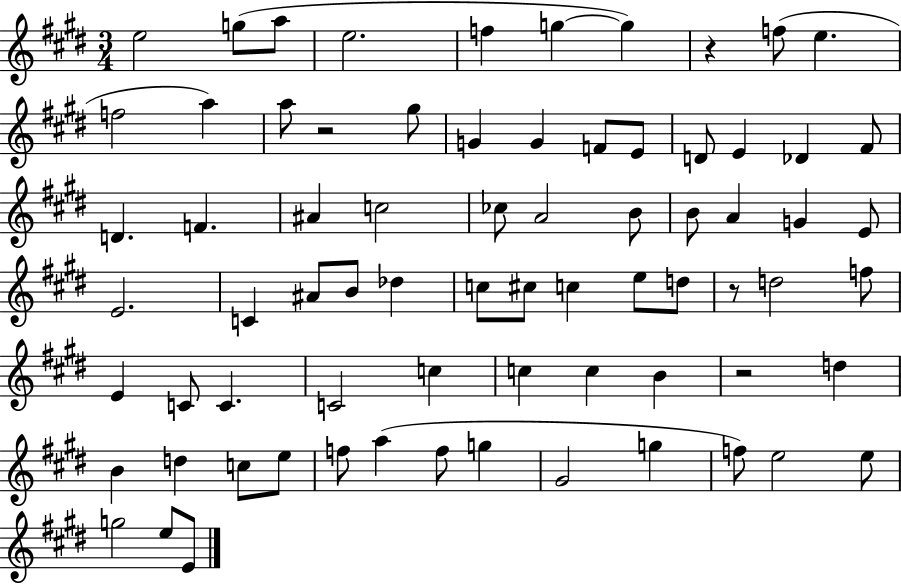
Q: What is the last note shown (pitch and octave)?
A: E4